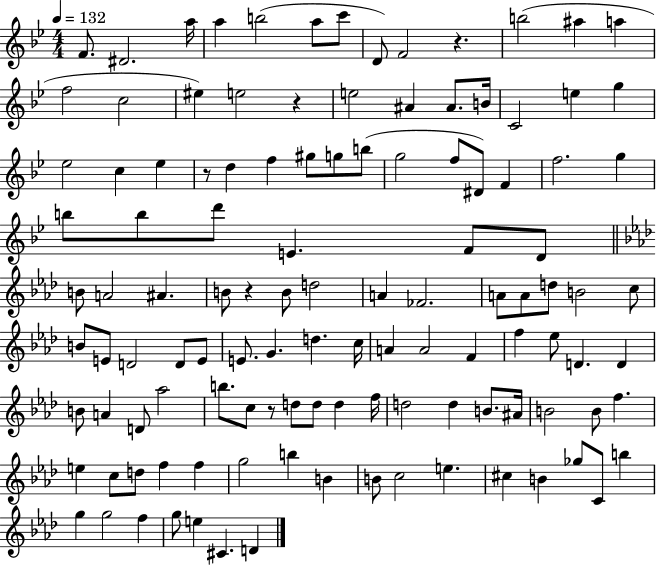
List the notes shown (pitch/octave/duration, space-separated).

F4/e. D#4/h. A5/s A5/q B5/h A5/e C6/e D4/e F4/h R/q. B5/h A#5/q A5/q F5/h C5/h E#5/q E5/h R/q E5/h A#4/q A#4/e. B4/s C4/h E5/q G5/q Eb5/h C5/q Eb5/q R/e D5/q F5/q G#5/e G5/e B5/e G5/h F5/e D#4/e F4/q F5/h. G5/q B5/e B5/e D6/e E4/q. F4/e D4/e B4/e A4/h A#4/q. B4/e R/q B4/e D5/h A4/q Fb4/h. A4/e A4/e D5/e B4/h C5/e B4/e E4/e D4/h D4/e E4/e E4/e. G4/q. D5/q. C5/s A4/q A4/h F4/q F5/q Eb5/e D4/q. D4/q B4/e A4/q D4/e Ab5/h B5/e. C5/e R/e D5/e D5/e D5/q F5/s D5/h D5/q B4/e. A#4/s B4/h B4/e F5/q. E5/q C5/e D5/e F5/q F5/q G5/h B5/q B4/q B4/e C5/h E5/q. C#5/q B4/q Gb5/e C4/e B5/q G5/q G5/h F5/q G5/e E5/q C#4/q. D4/q